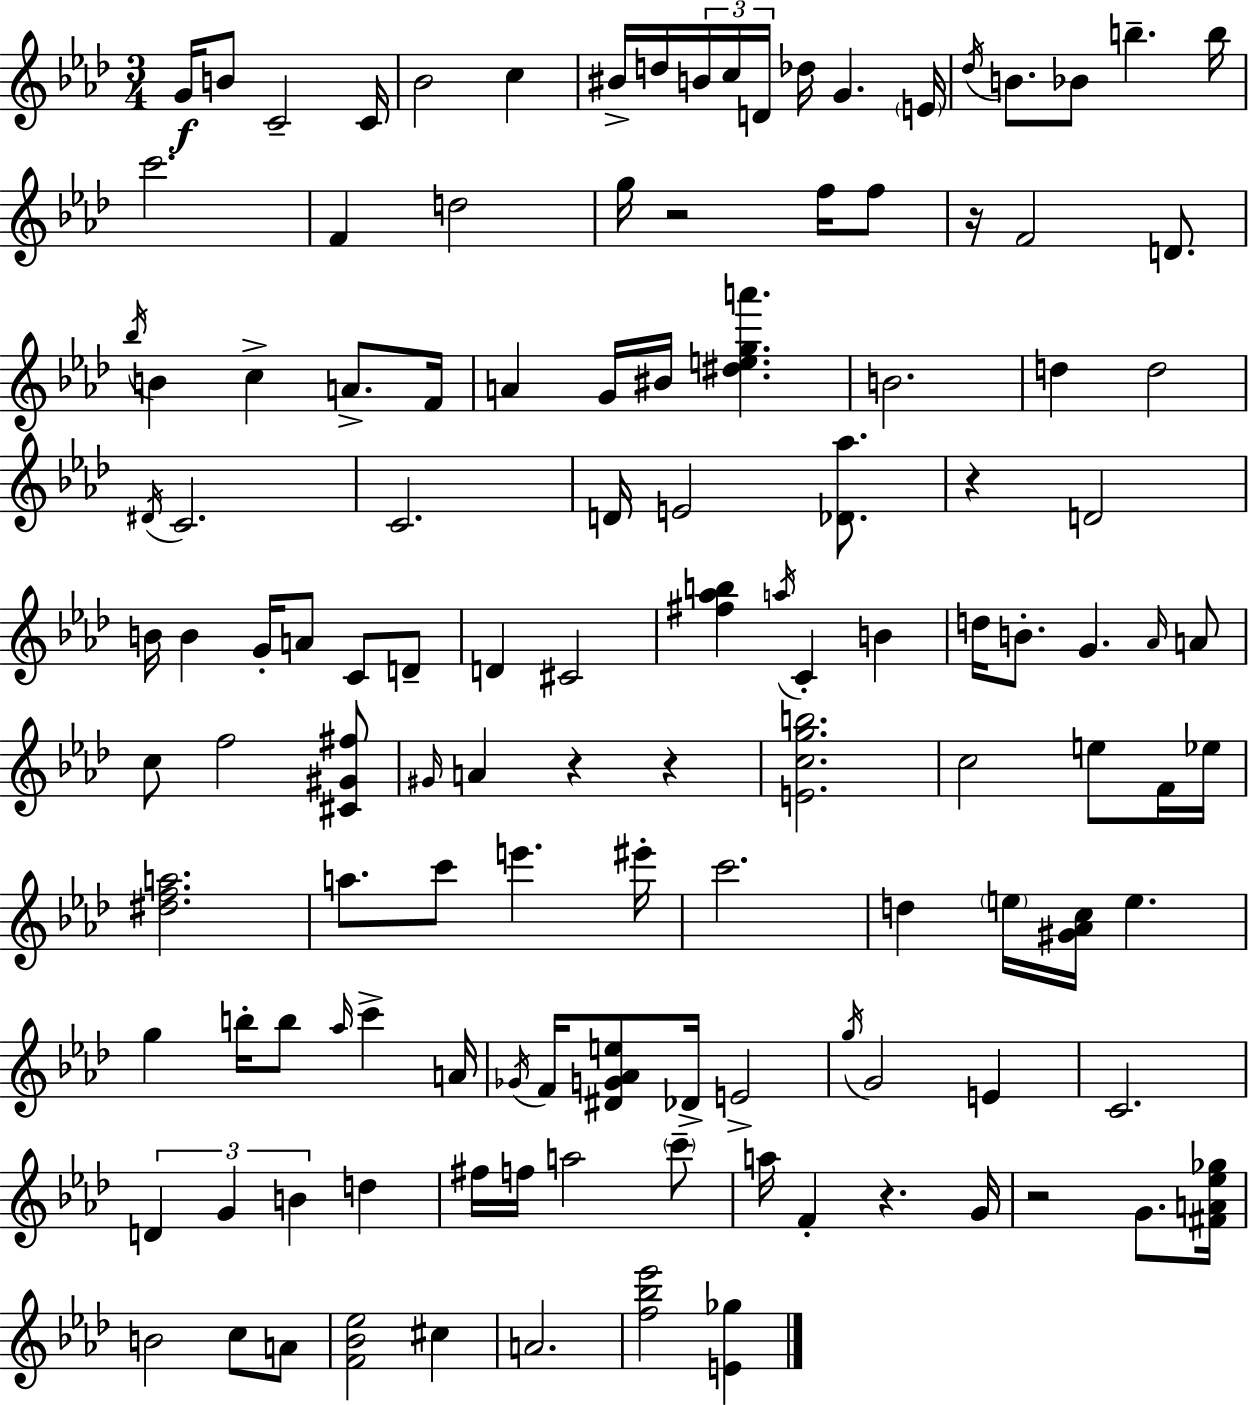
X:1
T:
M:3/4
L:1/8
K:Ab
!f!G/2 =B !tenuto!C4 C/2 | B4 c2 | !accent!^B/2 =d/2 (3=B/2 c/2 =D/2 _d/2 G3 =E/2 | {/d/2} =B3/2 _B !tenuto!=b3 =b/2 |
c'6 | F2 =d4 | g/2 z4 f/2 f | z/2 F4 =D3/2 |
{/b/2} =B2 !accent!c2 !accent!=A3/2 F/2 | =A2 G/2 ^B/2 [^d=eg=a']3 | =B6 | =d2 =d4 |
{/^D/2} C6 | C6 | =D/2 =E4 [_Da]3/2 | z2 =D4 |
=B/2 =B2 .G/2 =A C !tenuto!=D | =D2 ^C4 | [^fa=b]2 {/=a/2} .C2 =B2 | =d/2 .=B3/2 G3 {A/2} =A |
c f4 [^C^G^f] | {^G/2} =A2 z2 z2 | [=Ecg=b]6 | c4 =e F/2 _e/2 |
[^df=a]6 | =a3/2 c' =e'3 .^e'/2 | c'6 | =d2 =e/2 [^GAc]/2 =e3 |
g2 .=b/2 =b {a/2} !accent!c'2 =A/2 | {/_G/2} F/2 [^D=GA=e] !accent!_D/2 !accent!=E4 | {/g/2} G4 =E2 | C6 |
(3=D2 G2 =B2 =d2 | ^f/2 =f/2 =a4 !tenuto!c' | =a/2 .F2 z3 G/2 | z4 G3/2 [^F=Ae_g]/2 |
=B4 c =A | [FBe]4 ^c2 | =A6 | [fbe']4 [=E_g]2 |]